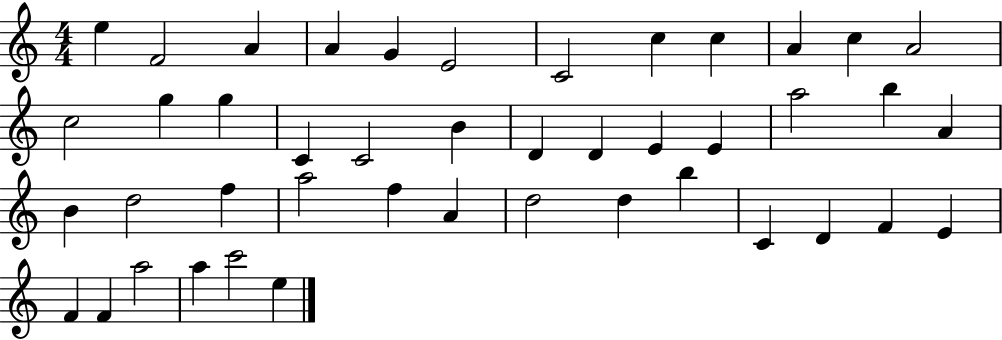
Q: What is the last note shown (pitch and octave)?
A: E5